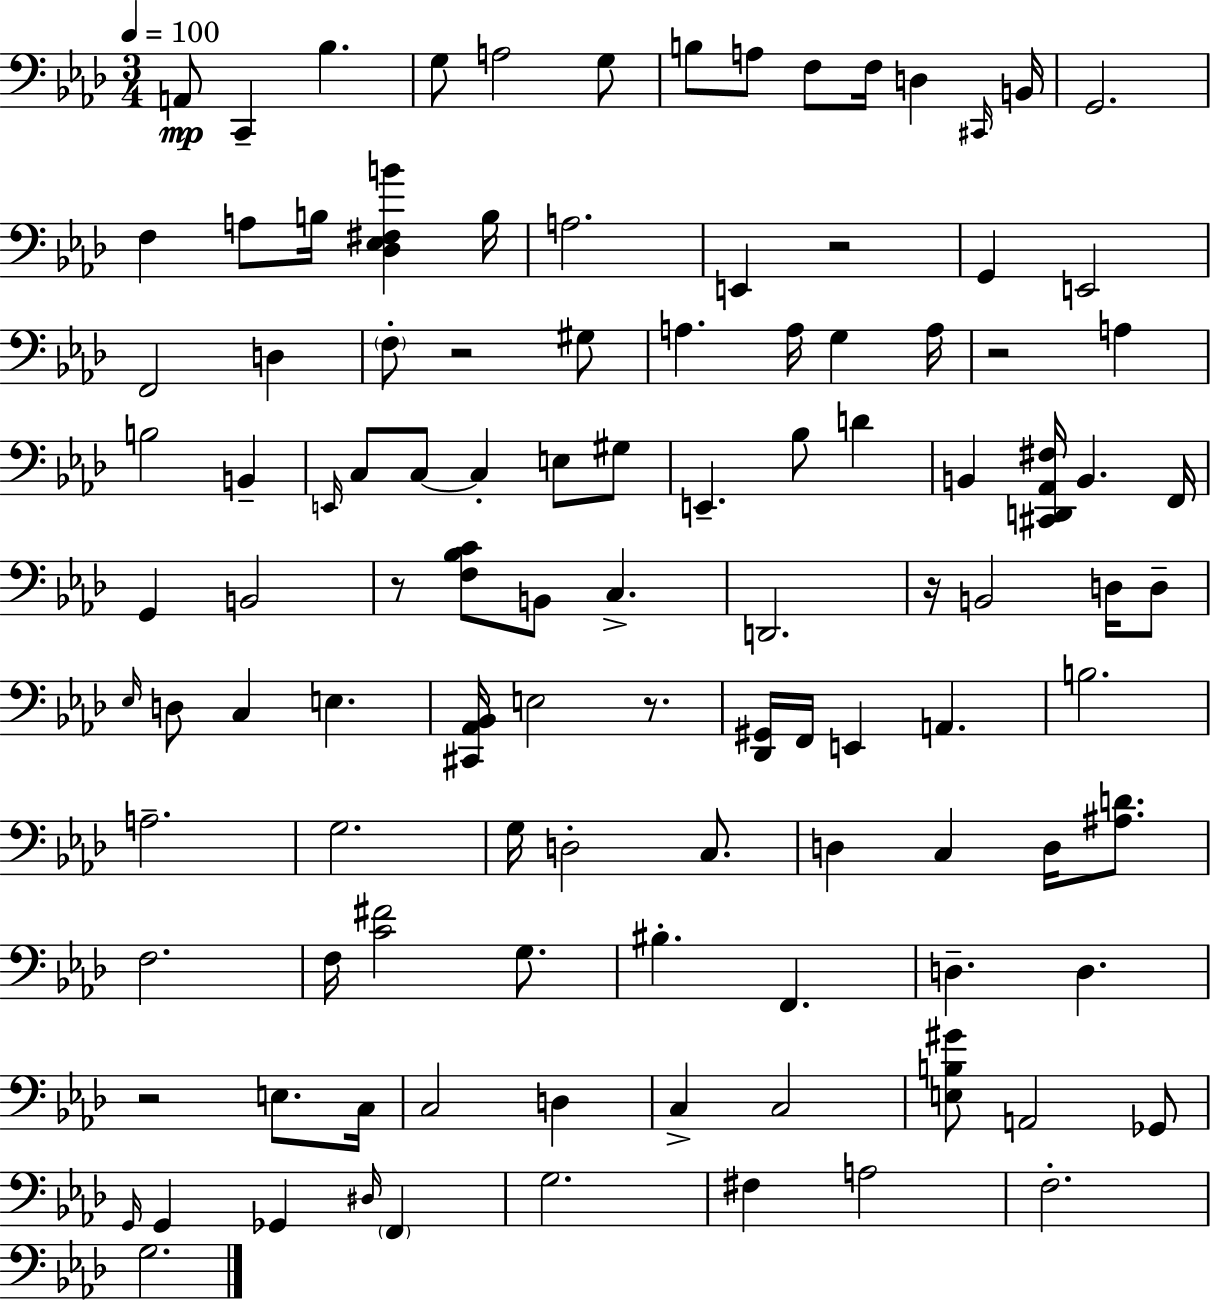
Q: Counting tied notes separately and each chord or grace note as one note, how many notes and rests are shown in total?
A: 110